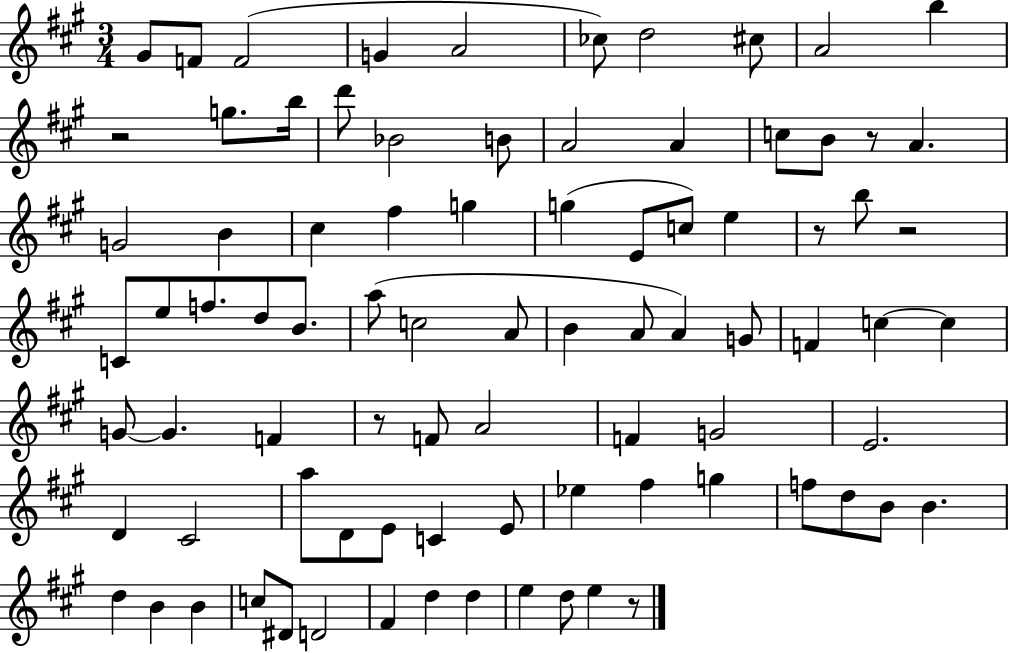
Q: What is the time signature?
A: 3/4